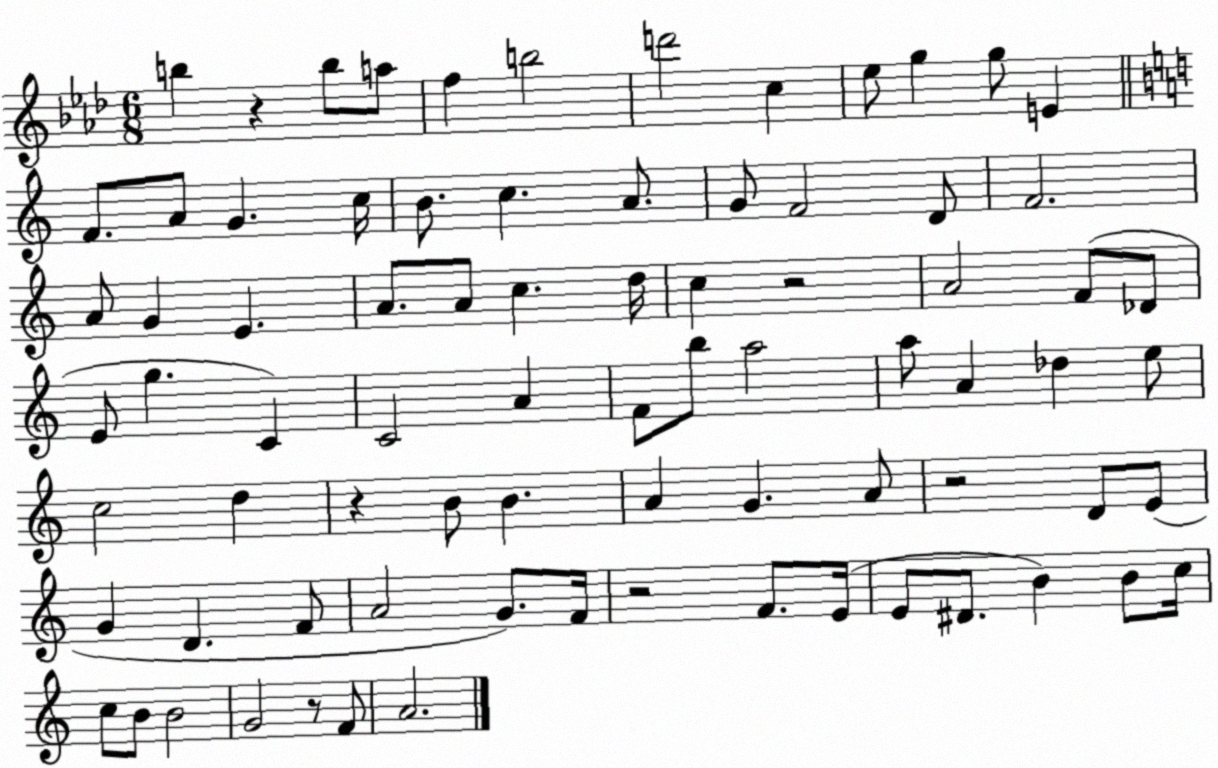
X:1
T:
M:6/8
L:1/8
K:Ab
=b2 z2 =b =a | f2 =b4 | =d'4 c2 | e g2 g =E2 ||
K:Am
F3/2 A G3 c/2 | B3/2 c3 A3/2 | G F4 D | F6 |
A G2 E3 | A3/2 A c3 d/2 | c2 z4 | A4 (F _D |
E g3 C2) | C4 A2 | F b a4 | a A2 _d2 e |
c4 d2 | z2 B B3 | A2 G3 A | z4 D (E |
G2 D3 F | A4 G3/2) F/2 | z4 F3/2 (E/2 | E ^D3/2 B2) B c/2 |
c B B4 | G4 z F | A6 |]